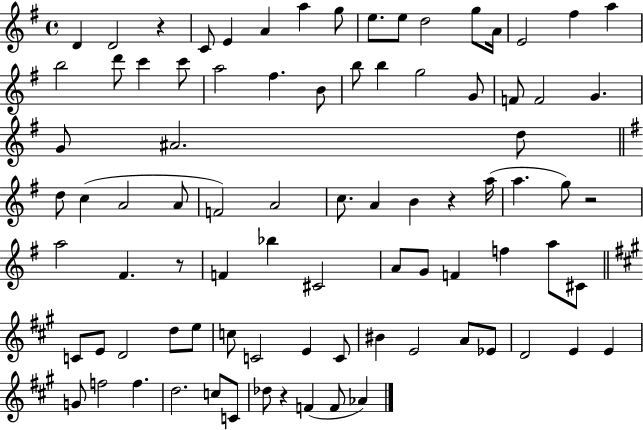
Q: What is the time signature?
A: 4/4